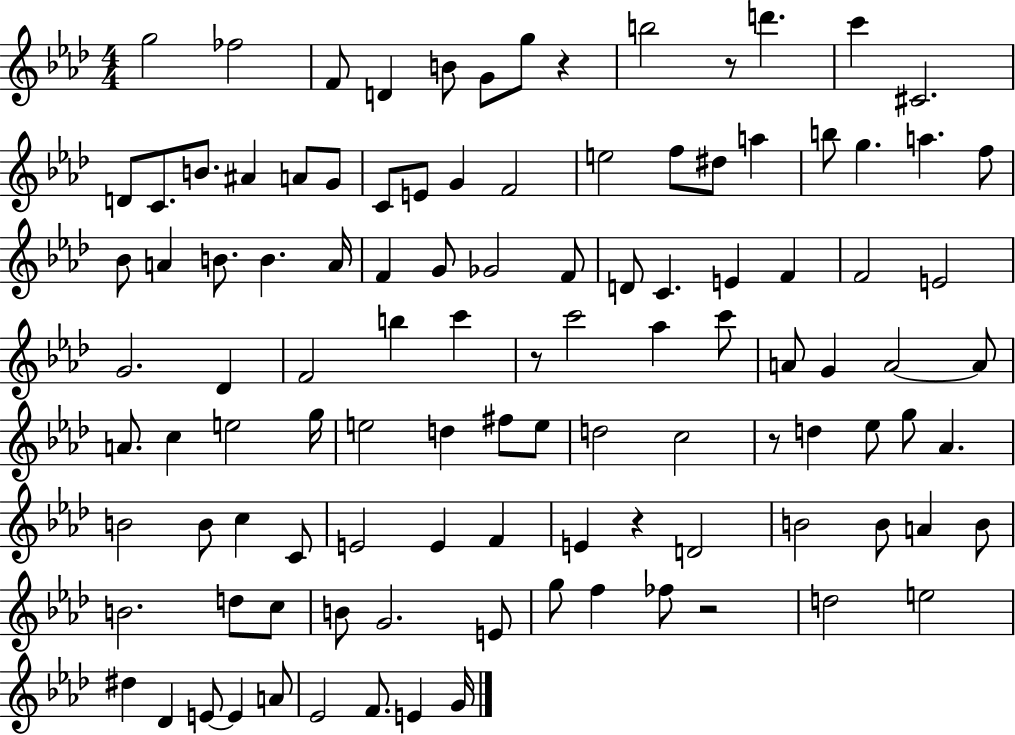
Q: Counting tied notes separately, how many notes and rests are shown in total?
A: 109